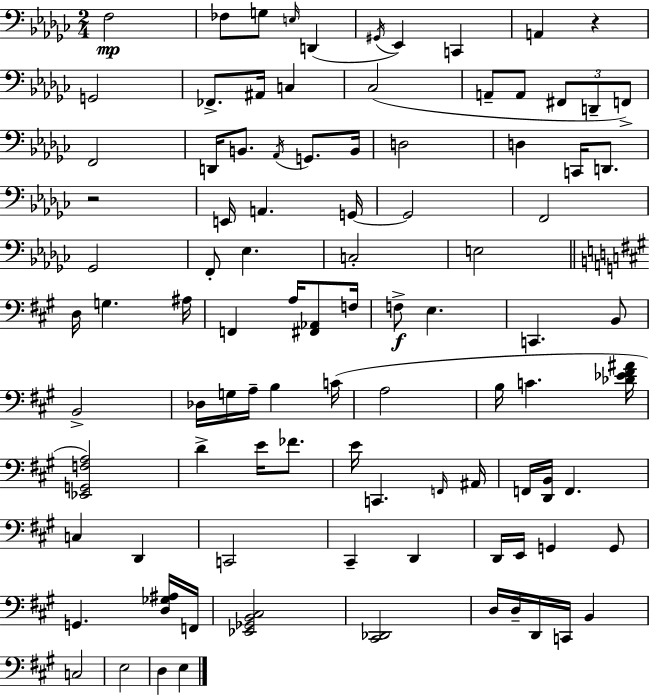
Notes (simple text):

F3/h Fb3/e G3/e {E3/s} D2/q {G#2/s} Eb2/q C2/q A2/q R/q G2/h Fb2/e. A#2/s C3/q Cb3/h A2/e A2/e 3(F#2/e D2/e F2/e) F2/h D2/s B2/e. {Ab2/s} G2/e. B2/s D3/h D3/q C2/s D2/e. R/h E2/s A2/q. G2/s G2/h F2/h Gb2/h F2/e Eb3/q. C3/h E3/h D3/s G3/q. A#3/s F2/q A3/s [F#2,Ab2]/e F3/s F3/e E3/q. C2/q. B2/e B2/h Db3/s G3/s A3/s B3/q C4/s A3/h B3/s C4/q. [Db4,Eb4,F#4,A#4]/s [Eb2,G2,F3,A3]/h D4/q E4/s Fb4/e. E4/s C2/q. {F2/s} A#2/s F2/s [D2,B2]/s F2/q. C3/q D2/q C2/h C#2/q D2/q D2/s E2/s G2/q G2/e G2/q. [D3,Gb3,A#3]/s F2/s [Eb2,Gb2,B2,C#3]/h [C#2,Db2]/h D3/s D3/s D2/s C2/s B2/q C3/h E3/h D3/q E3/q